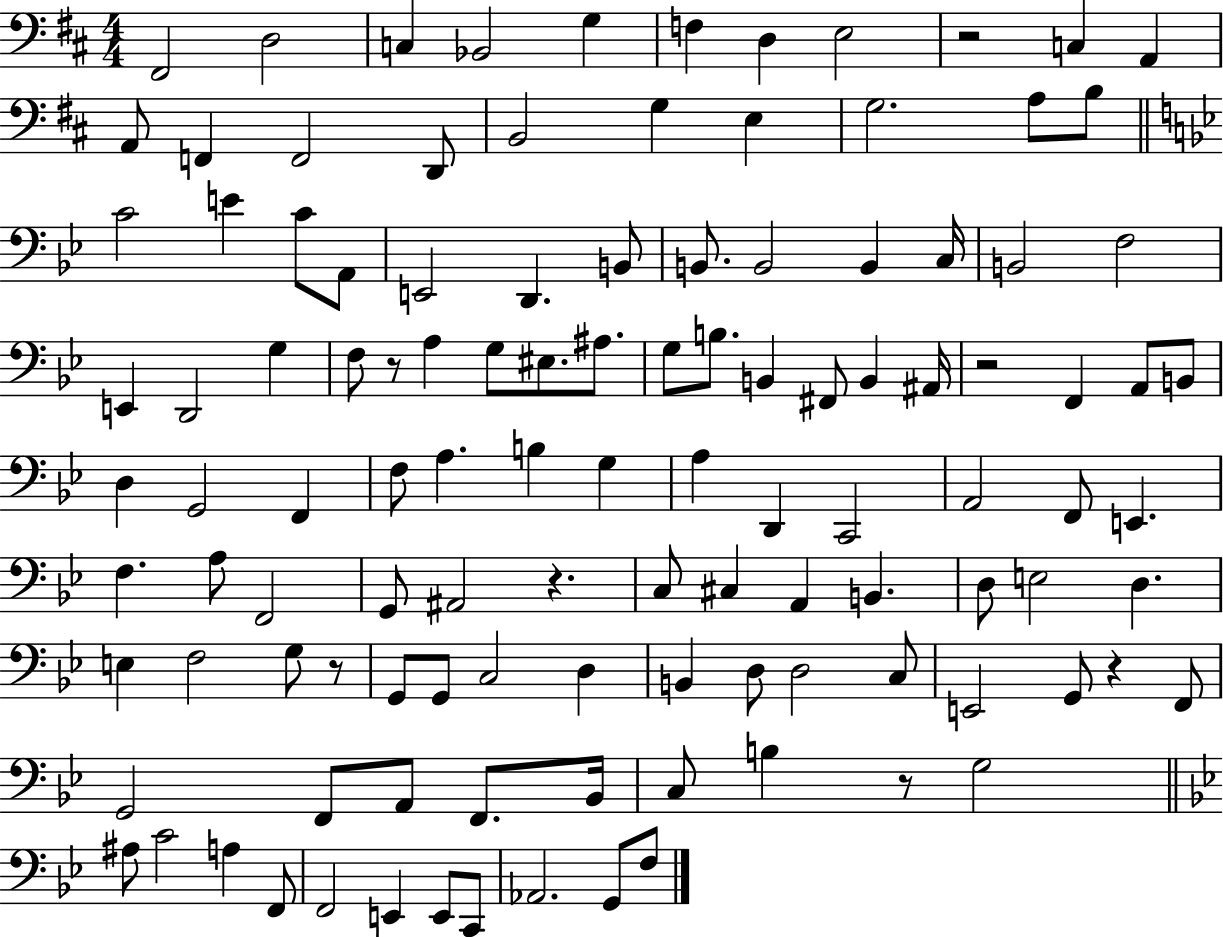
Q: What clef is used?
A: bass